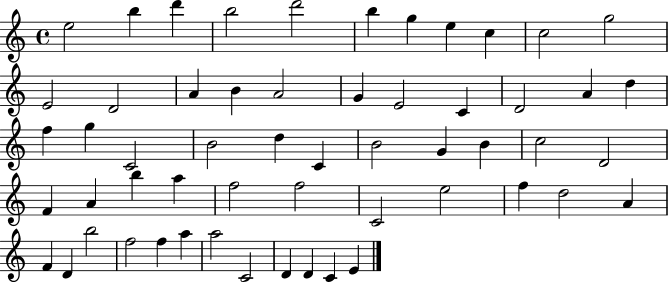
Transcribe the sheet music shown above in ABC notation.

X:1
T:
M:C
L:1/8
K:C
e4 b2 d'2 | b4 d'4 | b2 g2 e2 c2 | c4 g4 |
E4 D4 | A2 B2 A4 | G2 E4 C2 | D4 A2 d2 |
f2 g2 C4 | B4 d2 C2 | B4 G2 B2 | c4 D4 |
F2 A2 b2 a2 | f4 f4 | C4 e4 | f2 d4 A2 |
F2 D2 b4 | f4 f2 a2 | a4 C4 | D2 D2 C2 E2 |]